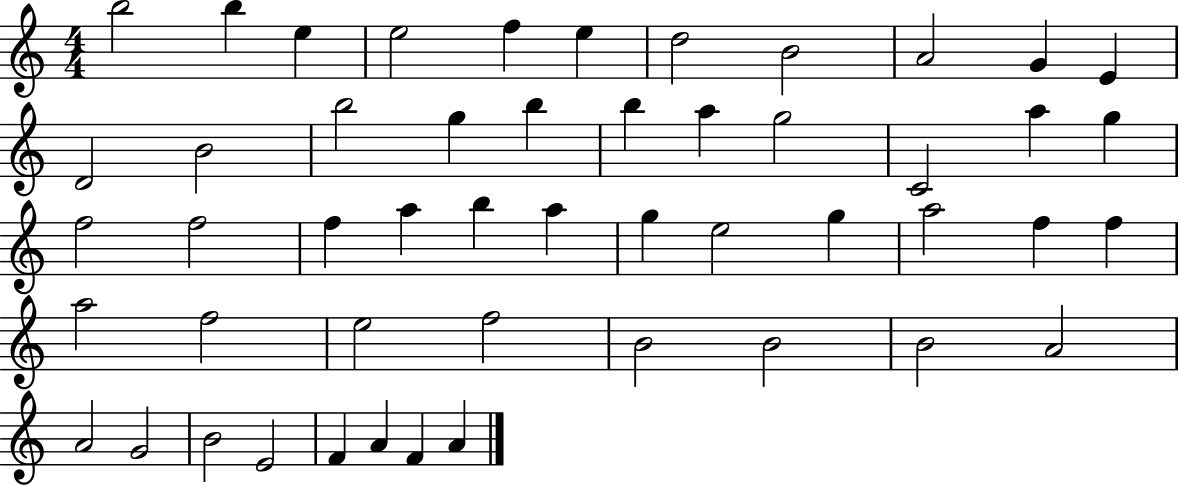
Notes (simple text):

B5/h B5/q E5/q E5/h F5/q E5/q D5/h B4/h A4/h G4/q E4/q D4/h B4/h B5/h G5/q B5/q B5/q A5/q G5/h C4/h A5/q G5/q F5/h F5/h F5/q A5/q B5/q A5/q G5/q E5/h G5/q A5/h F5/q F5/q A5/h F5/h E5/h F5/h B4/h B4/h B4/h A4/h A4/h G4/h B4/h E4/h F4/q A4/q F4/q A4/q